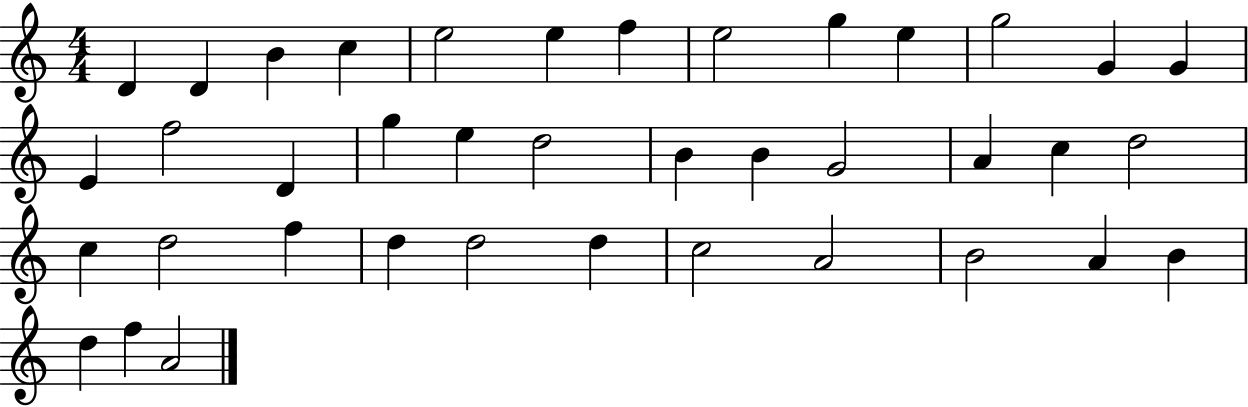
D4/q D4/q B4/q C5/q E5/h E5/q F5/q E5/h G5/q E5/q G5/h G4/q G4/q E4/q F5/h D4/q G5/q E5/q D5/h B4/q B4/q G4/h A4/q C5/q D5/h C5/q D5/h F5/q D5/q D5/h D5/q C5/h A4/h B4/h A4/q B4/q D5/q F5/q A4/h